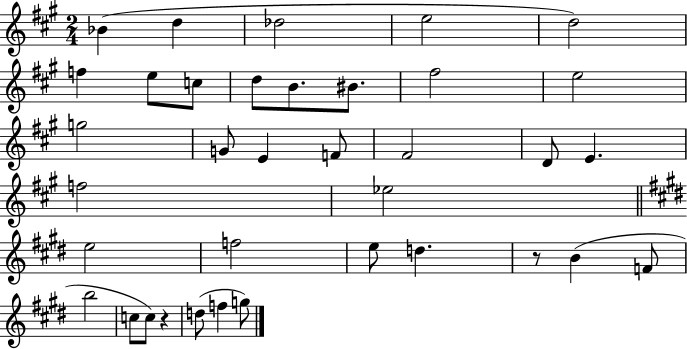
Bb4/q D5/q Db5/h E5/h D5/h F5/q E5/e C5/e D5/e B4/e. B#4/e. F#5/h E5/h G5/h G4/e E4/q F4/e F#4/h D4/e E4/q. F5/h Eb5/h E5/h F5/h E5/e D5/q. R/e B4/q F4/e B5/h C5/e C5/e R/q D5/e F5/q G5/e